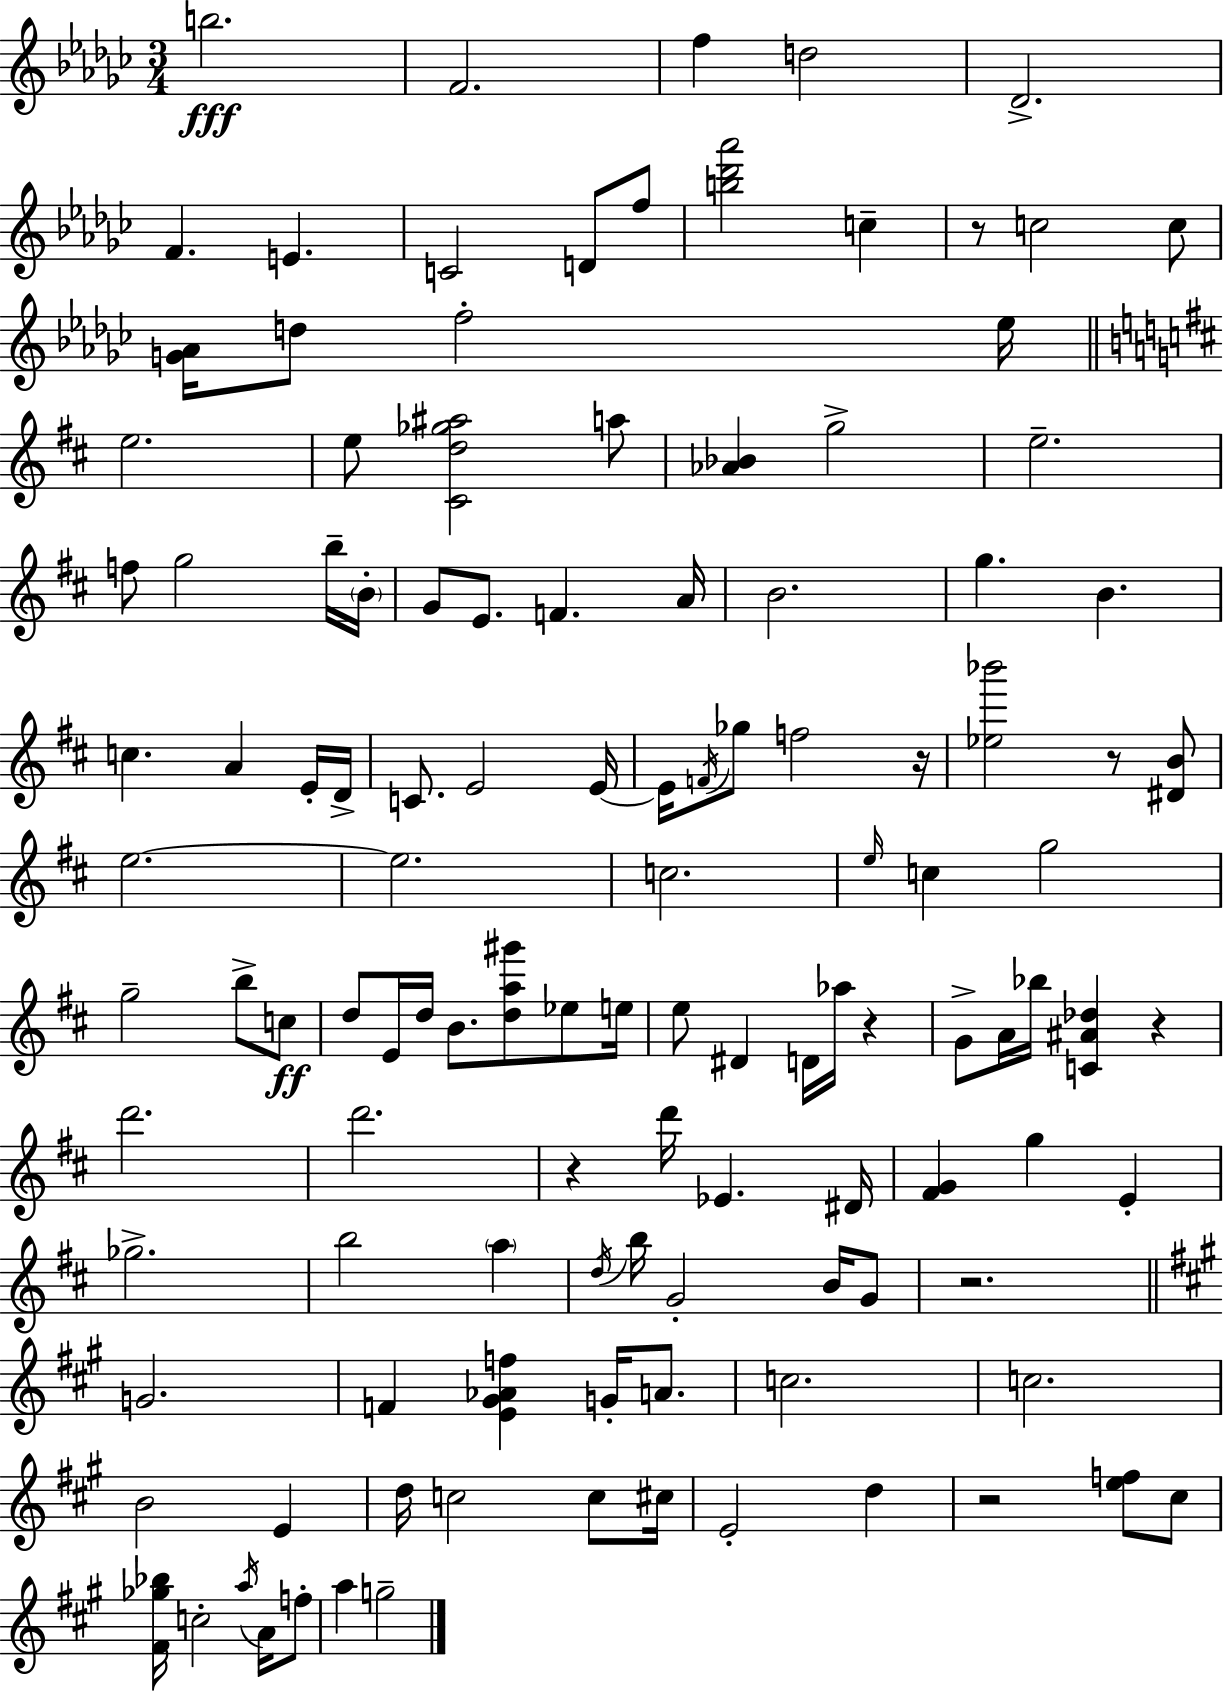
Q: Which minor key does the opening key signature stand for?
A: Eb minor